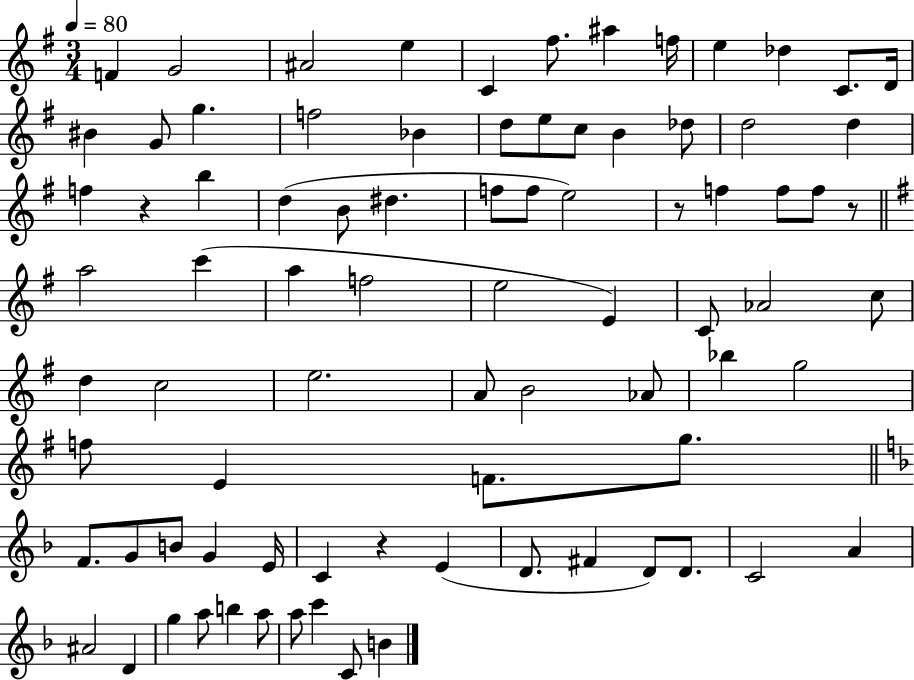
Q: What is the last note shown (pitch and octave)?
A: B4